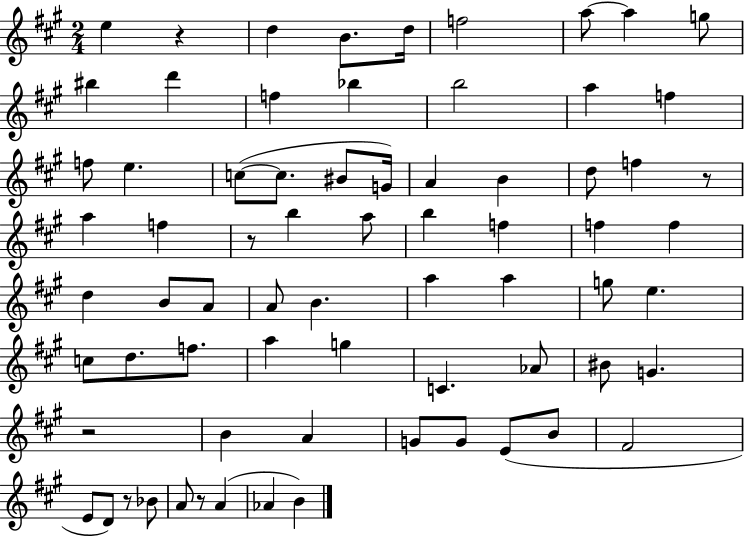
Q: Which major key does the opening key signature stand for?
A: A major